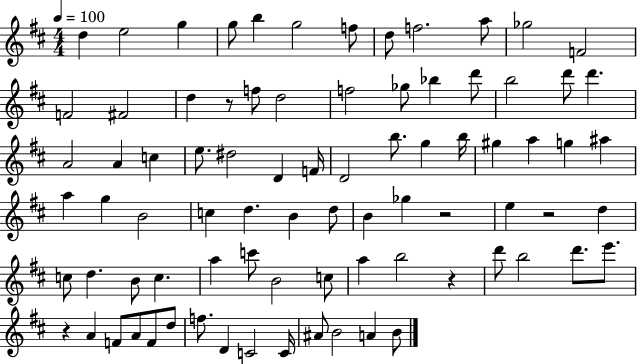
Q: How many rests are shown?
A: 5